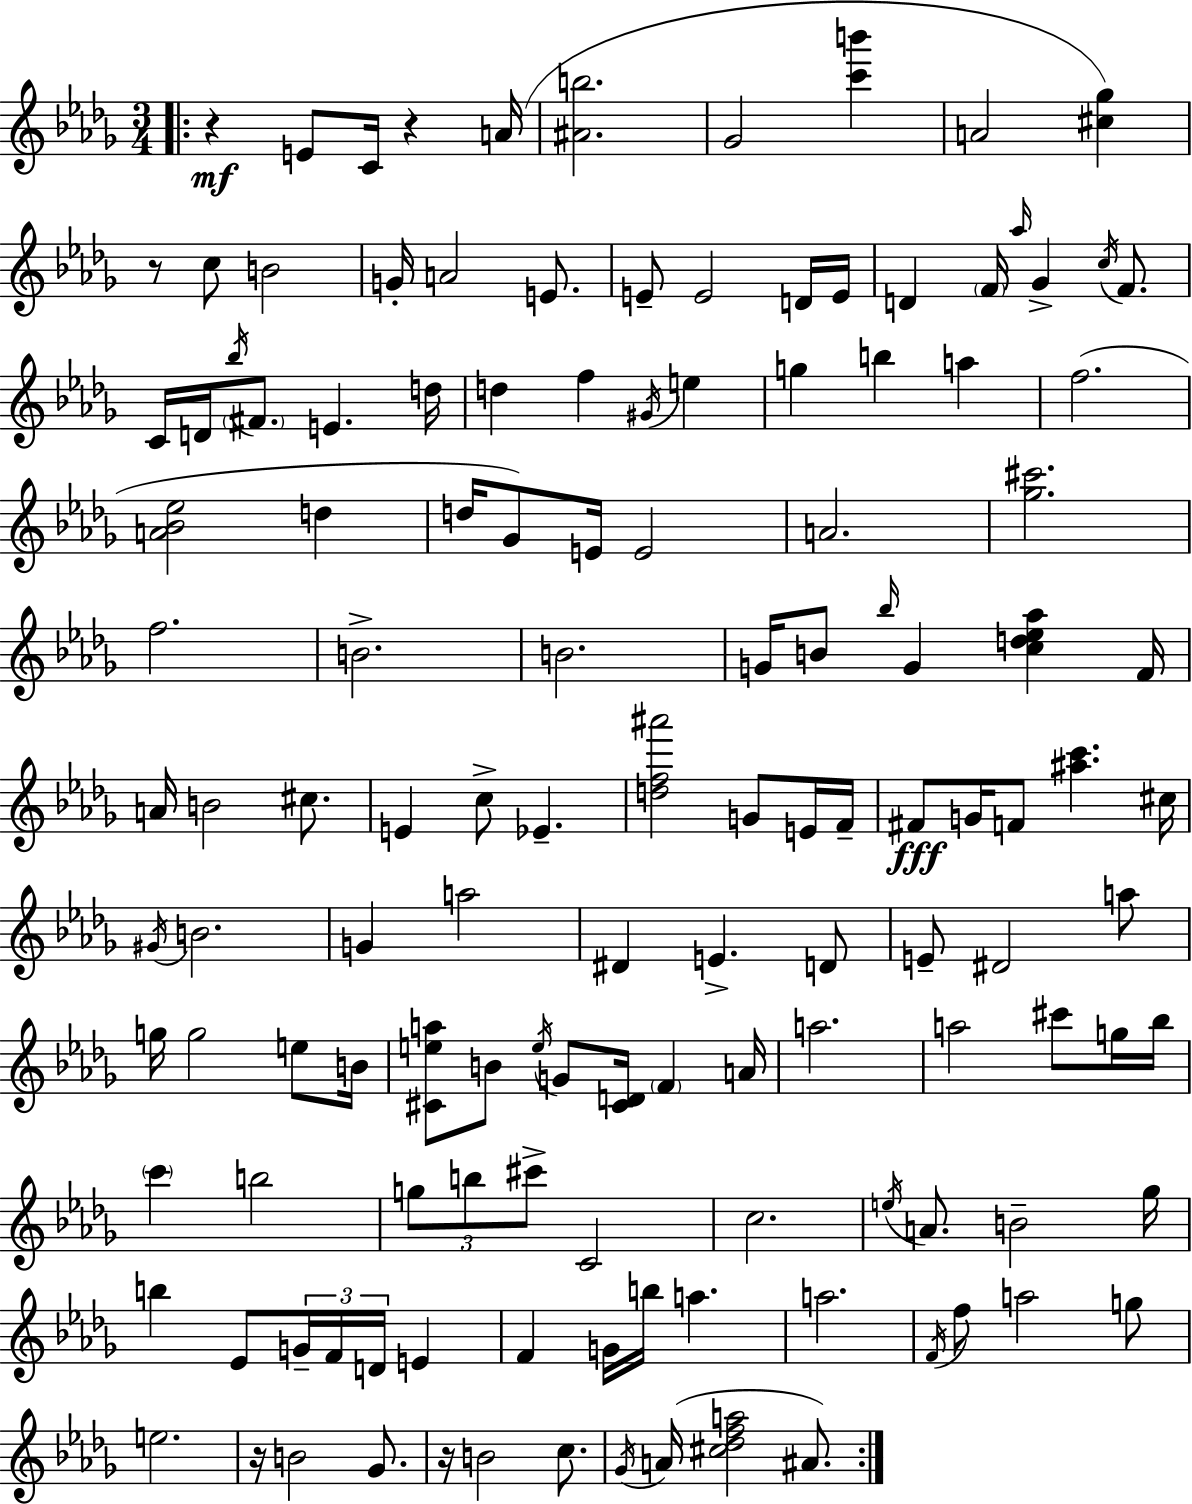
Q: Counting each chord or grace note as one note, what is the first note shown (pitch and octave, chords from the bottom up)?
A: E4